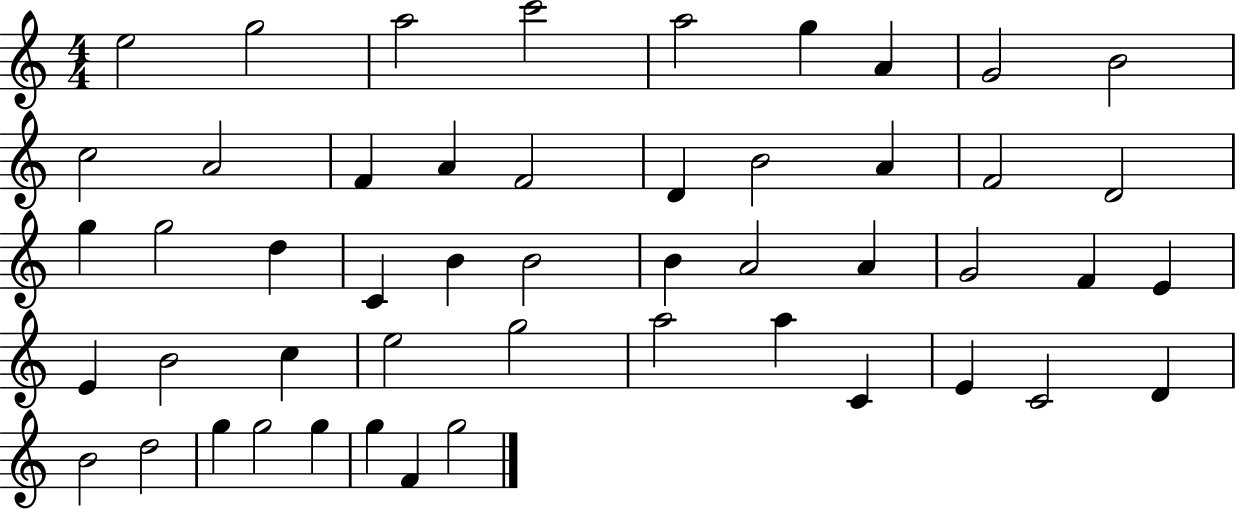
{
  \clef treble
  \numericTimeSignature
  \time 4/4
  \key c \major
  e''2 g''2 | a''2 c'''2 | a''2 g''4 a'4 | g'2 b'2 | \break c''2 a'2 | f'4 a'4 f'2 | d'4 b'2 a'4 | f'2 d'2 | \break g''4 g''2 d''4 | c'4 b'4 b'2 | b'4 a'2 a'4 | g'2 f'4 e'4 | \break e'4 b'2 c''4 | e''2 g''2 | a''2 a''4 c'4 | e'4 c'2 d'4 | \break b'2 d''2 | g''4 g''2 g''4 | g''4 f'4 g''2 | \bar "|."
}